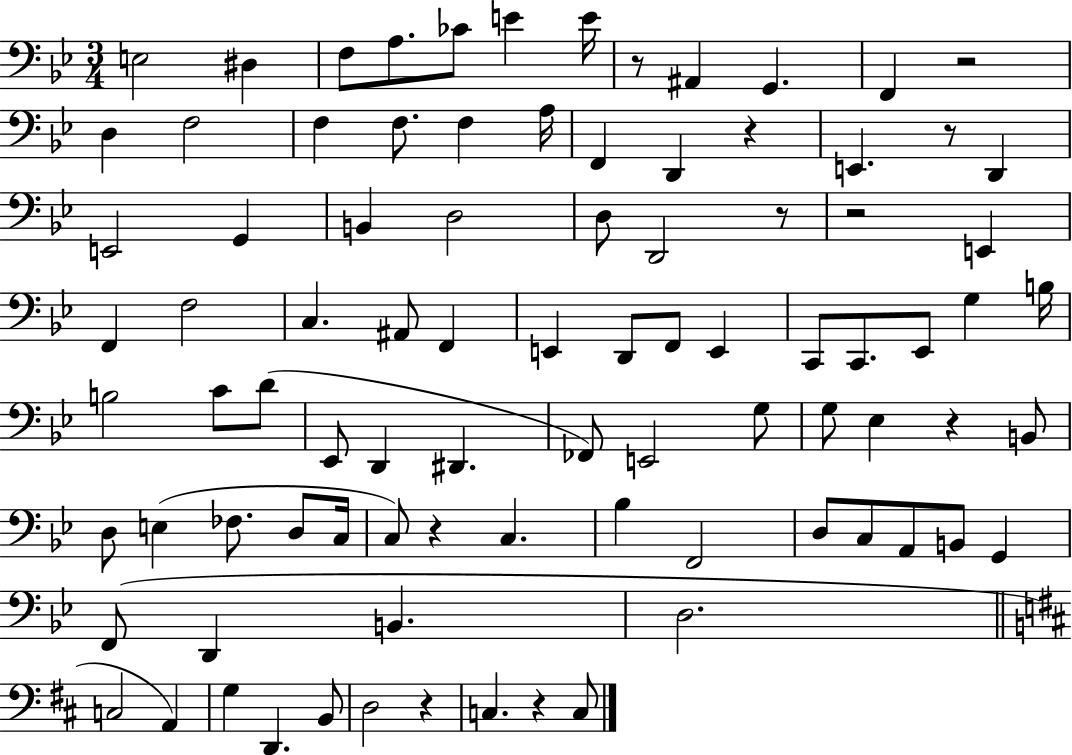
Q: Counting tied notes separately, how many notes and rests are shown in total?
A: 89